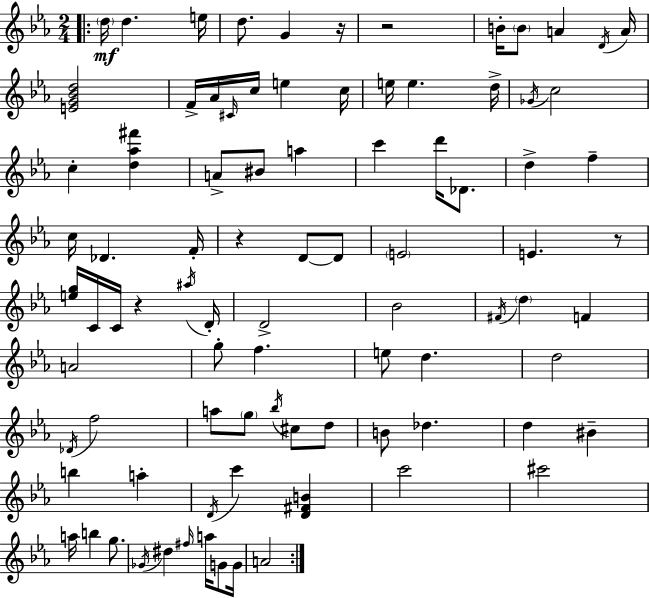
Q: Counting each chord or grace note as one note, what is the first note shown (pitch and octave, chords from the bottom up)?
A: D5